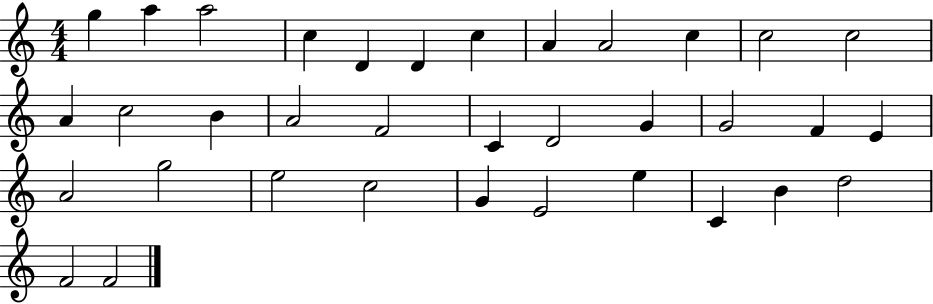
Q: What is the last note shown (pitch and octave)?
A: F4